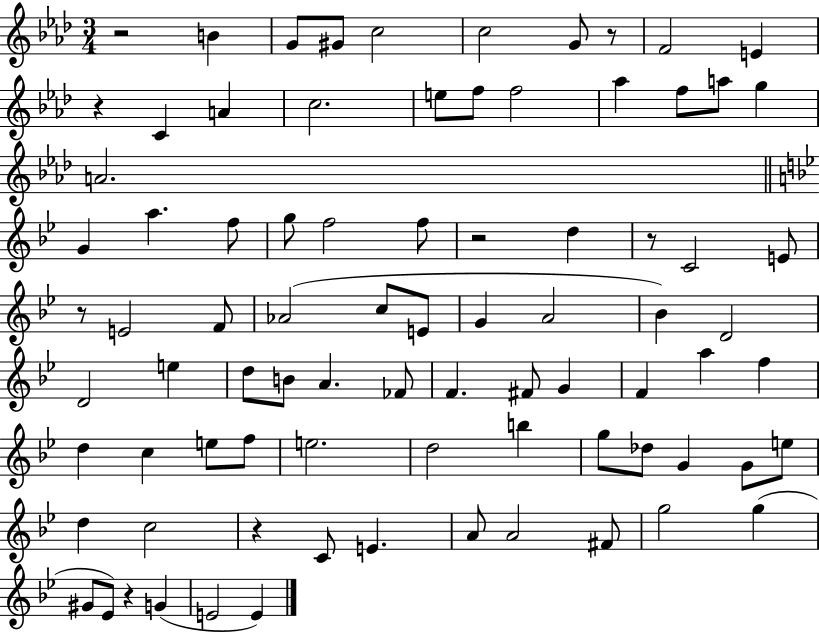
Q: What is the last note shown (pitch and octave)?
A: E4